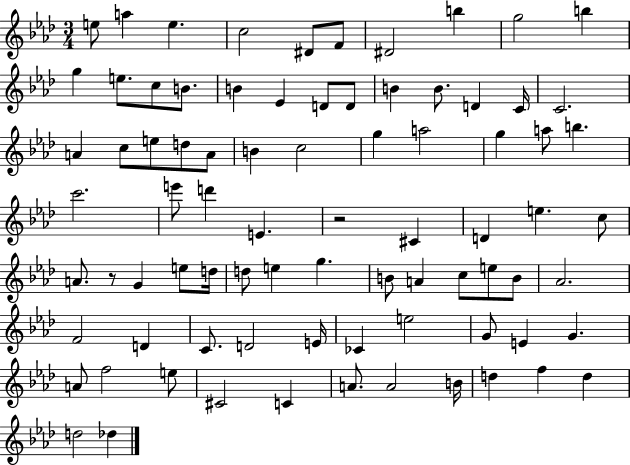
E5/e A5/q E5/q. C5/h D#4/e F4/e D#4/h B5/q G5/h B5/q G5/q E5/e. C5/e B4/e. B4/q Eb4/q D4/e D4/e B4/q B4/e. D4/q C4/s C4/h. A4/q C5/e E5/e D5/e A4/e B4/q C5/h G5/q A5/h G5/q A5/e B5/q. C6/h. E6/e D6/q E4/q. R/h C#4/q D4/q E5/q. C5/e A4/e. R/e G4/q E5/e D5/s D5/e E5/q G5/q. B4/e A4/q C5/e E5/e B4/e Ab4/h. F4/h D4/q C4/e. D4/h E4/s Cb4/q E5/h G4/e E4/q G4/q. A4/e F5/h E5/e C#4/h C4/q A4/e. A4/h B4/s D5/q F5/q D5/q D5/h Db5/q